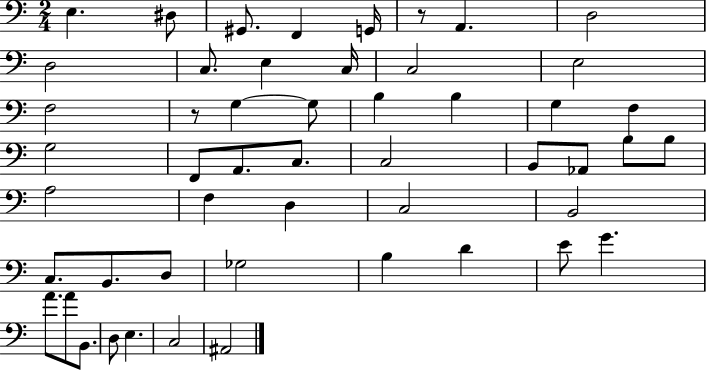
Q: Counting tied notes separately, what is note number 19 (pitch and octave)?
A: G3